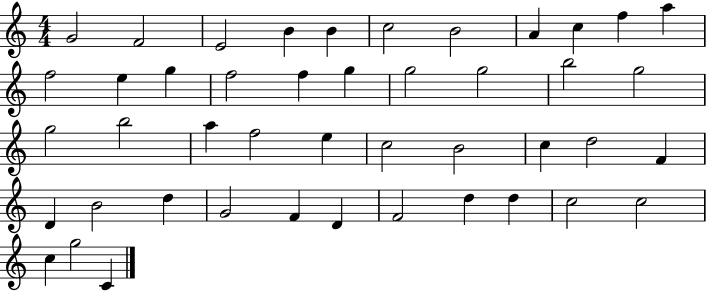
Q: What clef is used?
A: treble